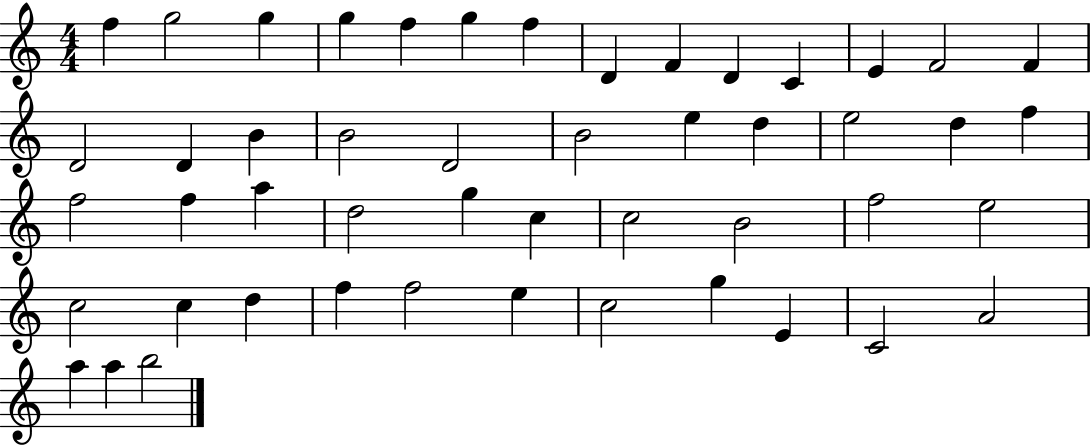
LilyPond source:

{
  \clef treble
  \numericTimeSignature
  \time 4/4
  \key c \major
  f''4 g''2 g''4 | g''4 f''4 g''4 f''4 | d'4 f'4 d'4 c'4 | e'4 f'2 f'4 | \break d'2 d'4 b'4 | b'2 d'2 | b'2 e''4 d''4 | e''2 d''4 f''4 | \break f''2 f''4 a''4 | d''2 g''4 c''4 | c''2 b'2 | f''2 e''2 | \break c''2 c''4 d''4 | f''4 f''2 e''4 | c''2 g''4 e'4 | c'2 a'2 | \break a''4 a''4 b''2 | \bar "|."
}